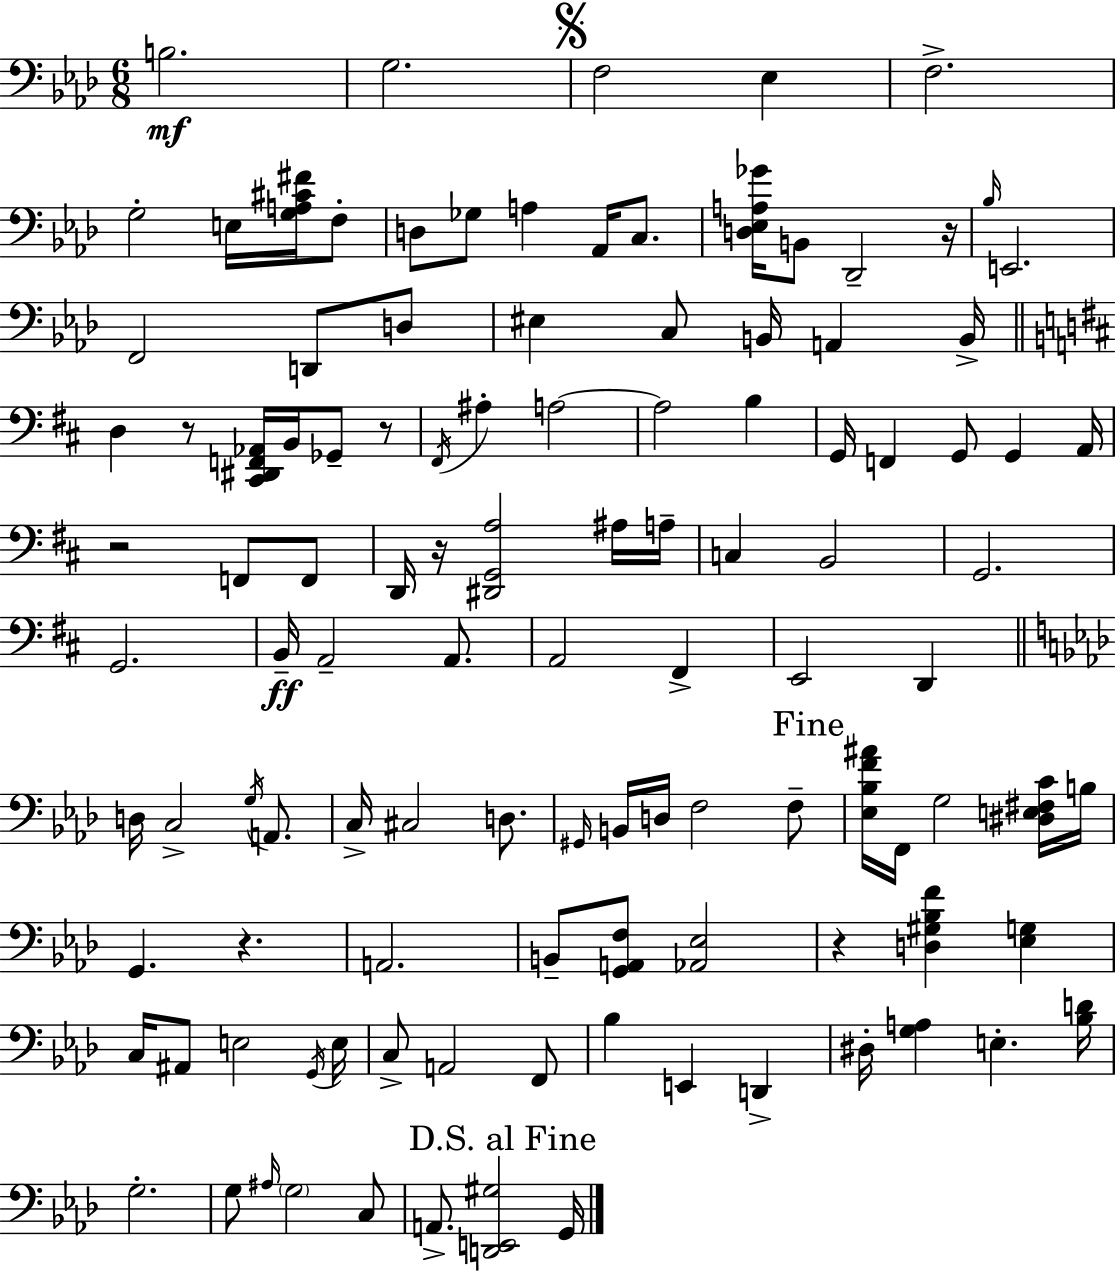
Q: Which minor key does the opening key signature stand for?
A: F minor